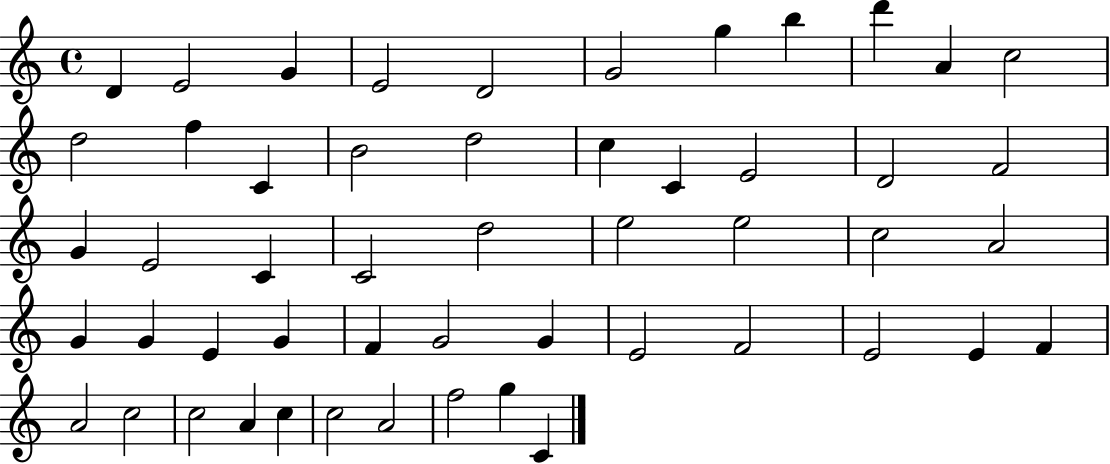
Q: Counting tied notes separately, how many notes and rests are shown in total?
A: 52